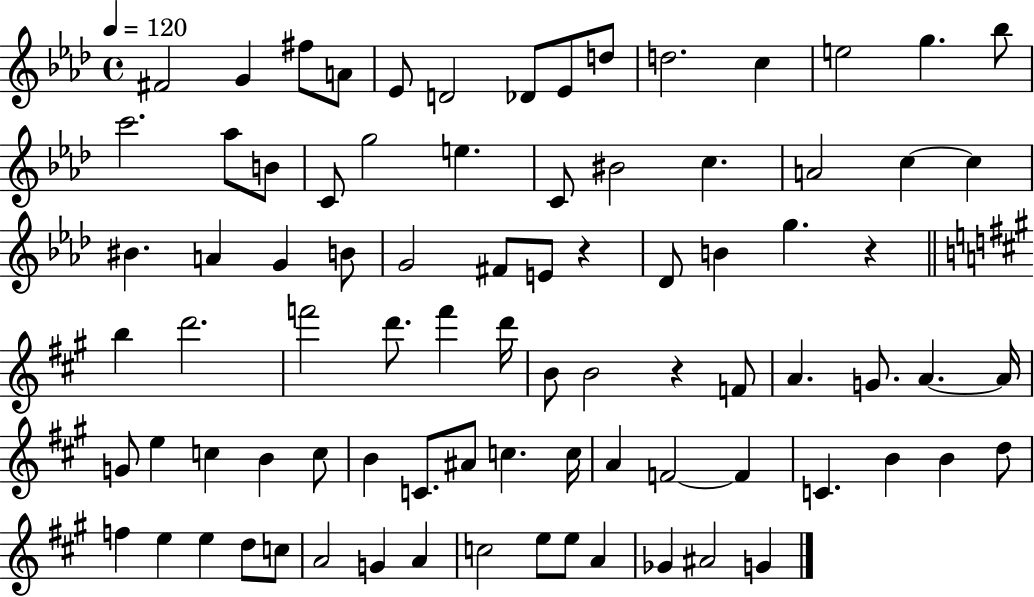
{
  \clef treble
  \time 4/4
  \defaultTimeSignature
  \key aes \major
  \tempo 4 = 120
  fis'2 g'4 fis''8 a'8 | ees'8 d'2 des'8 ees'8 d''8 | d''2. c''4 | e''2 g''4. bes''8 | \break c'''2. aes''8 b'8 | c'8 g''2 e''4. | c'8 bis'2 c''4. | a'2 c''4~ c''4 | \break bis'4. a'4 g'4 b'8 | g'2 fis'8 e'8 r4 | des'8 b'4 g''4. r4 | \bar "||" \break \key a \major b''4 d'''2. | f'''2 d'''8. f'''4 d'''16 | b'8 b'2 r4 f'8 | a'4. g'8. a'4.~ a'16 | \break g'8 e''4 c''4 b'4 c''8 | b'4 c'8. ais'8 c''4. c''16 | a'4 f'2~ f'4 | c'4. b'4 b'4 d''8 | \break f''4 e''4 e''4 d''8 c''8 | a'2 g'4 a'4 | c''2 e''8 e''8 a'4 | ges'4 ais'2 g'4 | \break \bar "|."
}